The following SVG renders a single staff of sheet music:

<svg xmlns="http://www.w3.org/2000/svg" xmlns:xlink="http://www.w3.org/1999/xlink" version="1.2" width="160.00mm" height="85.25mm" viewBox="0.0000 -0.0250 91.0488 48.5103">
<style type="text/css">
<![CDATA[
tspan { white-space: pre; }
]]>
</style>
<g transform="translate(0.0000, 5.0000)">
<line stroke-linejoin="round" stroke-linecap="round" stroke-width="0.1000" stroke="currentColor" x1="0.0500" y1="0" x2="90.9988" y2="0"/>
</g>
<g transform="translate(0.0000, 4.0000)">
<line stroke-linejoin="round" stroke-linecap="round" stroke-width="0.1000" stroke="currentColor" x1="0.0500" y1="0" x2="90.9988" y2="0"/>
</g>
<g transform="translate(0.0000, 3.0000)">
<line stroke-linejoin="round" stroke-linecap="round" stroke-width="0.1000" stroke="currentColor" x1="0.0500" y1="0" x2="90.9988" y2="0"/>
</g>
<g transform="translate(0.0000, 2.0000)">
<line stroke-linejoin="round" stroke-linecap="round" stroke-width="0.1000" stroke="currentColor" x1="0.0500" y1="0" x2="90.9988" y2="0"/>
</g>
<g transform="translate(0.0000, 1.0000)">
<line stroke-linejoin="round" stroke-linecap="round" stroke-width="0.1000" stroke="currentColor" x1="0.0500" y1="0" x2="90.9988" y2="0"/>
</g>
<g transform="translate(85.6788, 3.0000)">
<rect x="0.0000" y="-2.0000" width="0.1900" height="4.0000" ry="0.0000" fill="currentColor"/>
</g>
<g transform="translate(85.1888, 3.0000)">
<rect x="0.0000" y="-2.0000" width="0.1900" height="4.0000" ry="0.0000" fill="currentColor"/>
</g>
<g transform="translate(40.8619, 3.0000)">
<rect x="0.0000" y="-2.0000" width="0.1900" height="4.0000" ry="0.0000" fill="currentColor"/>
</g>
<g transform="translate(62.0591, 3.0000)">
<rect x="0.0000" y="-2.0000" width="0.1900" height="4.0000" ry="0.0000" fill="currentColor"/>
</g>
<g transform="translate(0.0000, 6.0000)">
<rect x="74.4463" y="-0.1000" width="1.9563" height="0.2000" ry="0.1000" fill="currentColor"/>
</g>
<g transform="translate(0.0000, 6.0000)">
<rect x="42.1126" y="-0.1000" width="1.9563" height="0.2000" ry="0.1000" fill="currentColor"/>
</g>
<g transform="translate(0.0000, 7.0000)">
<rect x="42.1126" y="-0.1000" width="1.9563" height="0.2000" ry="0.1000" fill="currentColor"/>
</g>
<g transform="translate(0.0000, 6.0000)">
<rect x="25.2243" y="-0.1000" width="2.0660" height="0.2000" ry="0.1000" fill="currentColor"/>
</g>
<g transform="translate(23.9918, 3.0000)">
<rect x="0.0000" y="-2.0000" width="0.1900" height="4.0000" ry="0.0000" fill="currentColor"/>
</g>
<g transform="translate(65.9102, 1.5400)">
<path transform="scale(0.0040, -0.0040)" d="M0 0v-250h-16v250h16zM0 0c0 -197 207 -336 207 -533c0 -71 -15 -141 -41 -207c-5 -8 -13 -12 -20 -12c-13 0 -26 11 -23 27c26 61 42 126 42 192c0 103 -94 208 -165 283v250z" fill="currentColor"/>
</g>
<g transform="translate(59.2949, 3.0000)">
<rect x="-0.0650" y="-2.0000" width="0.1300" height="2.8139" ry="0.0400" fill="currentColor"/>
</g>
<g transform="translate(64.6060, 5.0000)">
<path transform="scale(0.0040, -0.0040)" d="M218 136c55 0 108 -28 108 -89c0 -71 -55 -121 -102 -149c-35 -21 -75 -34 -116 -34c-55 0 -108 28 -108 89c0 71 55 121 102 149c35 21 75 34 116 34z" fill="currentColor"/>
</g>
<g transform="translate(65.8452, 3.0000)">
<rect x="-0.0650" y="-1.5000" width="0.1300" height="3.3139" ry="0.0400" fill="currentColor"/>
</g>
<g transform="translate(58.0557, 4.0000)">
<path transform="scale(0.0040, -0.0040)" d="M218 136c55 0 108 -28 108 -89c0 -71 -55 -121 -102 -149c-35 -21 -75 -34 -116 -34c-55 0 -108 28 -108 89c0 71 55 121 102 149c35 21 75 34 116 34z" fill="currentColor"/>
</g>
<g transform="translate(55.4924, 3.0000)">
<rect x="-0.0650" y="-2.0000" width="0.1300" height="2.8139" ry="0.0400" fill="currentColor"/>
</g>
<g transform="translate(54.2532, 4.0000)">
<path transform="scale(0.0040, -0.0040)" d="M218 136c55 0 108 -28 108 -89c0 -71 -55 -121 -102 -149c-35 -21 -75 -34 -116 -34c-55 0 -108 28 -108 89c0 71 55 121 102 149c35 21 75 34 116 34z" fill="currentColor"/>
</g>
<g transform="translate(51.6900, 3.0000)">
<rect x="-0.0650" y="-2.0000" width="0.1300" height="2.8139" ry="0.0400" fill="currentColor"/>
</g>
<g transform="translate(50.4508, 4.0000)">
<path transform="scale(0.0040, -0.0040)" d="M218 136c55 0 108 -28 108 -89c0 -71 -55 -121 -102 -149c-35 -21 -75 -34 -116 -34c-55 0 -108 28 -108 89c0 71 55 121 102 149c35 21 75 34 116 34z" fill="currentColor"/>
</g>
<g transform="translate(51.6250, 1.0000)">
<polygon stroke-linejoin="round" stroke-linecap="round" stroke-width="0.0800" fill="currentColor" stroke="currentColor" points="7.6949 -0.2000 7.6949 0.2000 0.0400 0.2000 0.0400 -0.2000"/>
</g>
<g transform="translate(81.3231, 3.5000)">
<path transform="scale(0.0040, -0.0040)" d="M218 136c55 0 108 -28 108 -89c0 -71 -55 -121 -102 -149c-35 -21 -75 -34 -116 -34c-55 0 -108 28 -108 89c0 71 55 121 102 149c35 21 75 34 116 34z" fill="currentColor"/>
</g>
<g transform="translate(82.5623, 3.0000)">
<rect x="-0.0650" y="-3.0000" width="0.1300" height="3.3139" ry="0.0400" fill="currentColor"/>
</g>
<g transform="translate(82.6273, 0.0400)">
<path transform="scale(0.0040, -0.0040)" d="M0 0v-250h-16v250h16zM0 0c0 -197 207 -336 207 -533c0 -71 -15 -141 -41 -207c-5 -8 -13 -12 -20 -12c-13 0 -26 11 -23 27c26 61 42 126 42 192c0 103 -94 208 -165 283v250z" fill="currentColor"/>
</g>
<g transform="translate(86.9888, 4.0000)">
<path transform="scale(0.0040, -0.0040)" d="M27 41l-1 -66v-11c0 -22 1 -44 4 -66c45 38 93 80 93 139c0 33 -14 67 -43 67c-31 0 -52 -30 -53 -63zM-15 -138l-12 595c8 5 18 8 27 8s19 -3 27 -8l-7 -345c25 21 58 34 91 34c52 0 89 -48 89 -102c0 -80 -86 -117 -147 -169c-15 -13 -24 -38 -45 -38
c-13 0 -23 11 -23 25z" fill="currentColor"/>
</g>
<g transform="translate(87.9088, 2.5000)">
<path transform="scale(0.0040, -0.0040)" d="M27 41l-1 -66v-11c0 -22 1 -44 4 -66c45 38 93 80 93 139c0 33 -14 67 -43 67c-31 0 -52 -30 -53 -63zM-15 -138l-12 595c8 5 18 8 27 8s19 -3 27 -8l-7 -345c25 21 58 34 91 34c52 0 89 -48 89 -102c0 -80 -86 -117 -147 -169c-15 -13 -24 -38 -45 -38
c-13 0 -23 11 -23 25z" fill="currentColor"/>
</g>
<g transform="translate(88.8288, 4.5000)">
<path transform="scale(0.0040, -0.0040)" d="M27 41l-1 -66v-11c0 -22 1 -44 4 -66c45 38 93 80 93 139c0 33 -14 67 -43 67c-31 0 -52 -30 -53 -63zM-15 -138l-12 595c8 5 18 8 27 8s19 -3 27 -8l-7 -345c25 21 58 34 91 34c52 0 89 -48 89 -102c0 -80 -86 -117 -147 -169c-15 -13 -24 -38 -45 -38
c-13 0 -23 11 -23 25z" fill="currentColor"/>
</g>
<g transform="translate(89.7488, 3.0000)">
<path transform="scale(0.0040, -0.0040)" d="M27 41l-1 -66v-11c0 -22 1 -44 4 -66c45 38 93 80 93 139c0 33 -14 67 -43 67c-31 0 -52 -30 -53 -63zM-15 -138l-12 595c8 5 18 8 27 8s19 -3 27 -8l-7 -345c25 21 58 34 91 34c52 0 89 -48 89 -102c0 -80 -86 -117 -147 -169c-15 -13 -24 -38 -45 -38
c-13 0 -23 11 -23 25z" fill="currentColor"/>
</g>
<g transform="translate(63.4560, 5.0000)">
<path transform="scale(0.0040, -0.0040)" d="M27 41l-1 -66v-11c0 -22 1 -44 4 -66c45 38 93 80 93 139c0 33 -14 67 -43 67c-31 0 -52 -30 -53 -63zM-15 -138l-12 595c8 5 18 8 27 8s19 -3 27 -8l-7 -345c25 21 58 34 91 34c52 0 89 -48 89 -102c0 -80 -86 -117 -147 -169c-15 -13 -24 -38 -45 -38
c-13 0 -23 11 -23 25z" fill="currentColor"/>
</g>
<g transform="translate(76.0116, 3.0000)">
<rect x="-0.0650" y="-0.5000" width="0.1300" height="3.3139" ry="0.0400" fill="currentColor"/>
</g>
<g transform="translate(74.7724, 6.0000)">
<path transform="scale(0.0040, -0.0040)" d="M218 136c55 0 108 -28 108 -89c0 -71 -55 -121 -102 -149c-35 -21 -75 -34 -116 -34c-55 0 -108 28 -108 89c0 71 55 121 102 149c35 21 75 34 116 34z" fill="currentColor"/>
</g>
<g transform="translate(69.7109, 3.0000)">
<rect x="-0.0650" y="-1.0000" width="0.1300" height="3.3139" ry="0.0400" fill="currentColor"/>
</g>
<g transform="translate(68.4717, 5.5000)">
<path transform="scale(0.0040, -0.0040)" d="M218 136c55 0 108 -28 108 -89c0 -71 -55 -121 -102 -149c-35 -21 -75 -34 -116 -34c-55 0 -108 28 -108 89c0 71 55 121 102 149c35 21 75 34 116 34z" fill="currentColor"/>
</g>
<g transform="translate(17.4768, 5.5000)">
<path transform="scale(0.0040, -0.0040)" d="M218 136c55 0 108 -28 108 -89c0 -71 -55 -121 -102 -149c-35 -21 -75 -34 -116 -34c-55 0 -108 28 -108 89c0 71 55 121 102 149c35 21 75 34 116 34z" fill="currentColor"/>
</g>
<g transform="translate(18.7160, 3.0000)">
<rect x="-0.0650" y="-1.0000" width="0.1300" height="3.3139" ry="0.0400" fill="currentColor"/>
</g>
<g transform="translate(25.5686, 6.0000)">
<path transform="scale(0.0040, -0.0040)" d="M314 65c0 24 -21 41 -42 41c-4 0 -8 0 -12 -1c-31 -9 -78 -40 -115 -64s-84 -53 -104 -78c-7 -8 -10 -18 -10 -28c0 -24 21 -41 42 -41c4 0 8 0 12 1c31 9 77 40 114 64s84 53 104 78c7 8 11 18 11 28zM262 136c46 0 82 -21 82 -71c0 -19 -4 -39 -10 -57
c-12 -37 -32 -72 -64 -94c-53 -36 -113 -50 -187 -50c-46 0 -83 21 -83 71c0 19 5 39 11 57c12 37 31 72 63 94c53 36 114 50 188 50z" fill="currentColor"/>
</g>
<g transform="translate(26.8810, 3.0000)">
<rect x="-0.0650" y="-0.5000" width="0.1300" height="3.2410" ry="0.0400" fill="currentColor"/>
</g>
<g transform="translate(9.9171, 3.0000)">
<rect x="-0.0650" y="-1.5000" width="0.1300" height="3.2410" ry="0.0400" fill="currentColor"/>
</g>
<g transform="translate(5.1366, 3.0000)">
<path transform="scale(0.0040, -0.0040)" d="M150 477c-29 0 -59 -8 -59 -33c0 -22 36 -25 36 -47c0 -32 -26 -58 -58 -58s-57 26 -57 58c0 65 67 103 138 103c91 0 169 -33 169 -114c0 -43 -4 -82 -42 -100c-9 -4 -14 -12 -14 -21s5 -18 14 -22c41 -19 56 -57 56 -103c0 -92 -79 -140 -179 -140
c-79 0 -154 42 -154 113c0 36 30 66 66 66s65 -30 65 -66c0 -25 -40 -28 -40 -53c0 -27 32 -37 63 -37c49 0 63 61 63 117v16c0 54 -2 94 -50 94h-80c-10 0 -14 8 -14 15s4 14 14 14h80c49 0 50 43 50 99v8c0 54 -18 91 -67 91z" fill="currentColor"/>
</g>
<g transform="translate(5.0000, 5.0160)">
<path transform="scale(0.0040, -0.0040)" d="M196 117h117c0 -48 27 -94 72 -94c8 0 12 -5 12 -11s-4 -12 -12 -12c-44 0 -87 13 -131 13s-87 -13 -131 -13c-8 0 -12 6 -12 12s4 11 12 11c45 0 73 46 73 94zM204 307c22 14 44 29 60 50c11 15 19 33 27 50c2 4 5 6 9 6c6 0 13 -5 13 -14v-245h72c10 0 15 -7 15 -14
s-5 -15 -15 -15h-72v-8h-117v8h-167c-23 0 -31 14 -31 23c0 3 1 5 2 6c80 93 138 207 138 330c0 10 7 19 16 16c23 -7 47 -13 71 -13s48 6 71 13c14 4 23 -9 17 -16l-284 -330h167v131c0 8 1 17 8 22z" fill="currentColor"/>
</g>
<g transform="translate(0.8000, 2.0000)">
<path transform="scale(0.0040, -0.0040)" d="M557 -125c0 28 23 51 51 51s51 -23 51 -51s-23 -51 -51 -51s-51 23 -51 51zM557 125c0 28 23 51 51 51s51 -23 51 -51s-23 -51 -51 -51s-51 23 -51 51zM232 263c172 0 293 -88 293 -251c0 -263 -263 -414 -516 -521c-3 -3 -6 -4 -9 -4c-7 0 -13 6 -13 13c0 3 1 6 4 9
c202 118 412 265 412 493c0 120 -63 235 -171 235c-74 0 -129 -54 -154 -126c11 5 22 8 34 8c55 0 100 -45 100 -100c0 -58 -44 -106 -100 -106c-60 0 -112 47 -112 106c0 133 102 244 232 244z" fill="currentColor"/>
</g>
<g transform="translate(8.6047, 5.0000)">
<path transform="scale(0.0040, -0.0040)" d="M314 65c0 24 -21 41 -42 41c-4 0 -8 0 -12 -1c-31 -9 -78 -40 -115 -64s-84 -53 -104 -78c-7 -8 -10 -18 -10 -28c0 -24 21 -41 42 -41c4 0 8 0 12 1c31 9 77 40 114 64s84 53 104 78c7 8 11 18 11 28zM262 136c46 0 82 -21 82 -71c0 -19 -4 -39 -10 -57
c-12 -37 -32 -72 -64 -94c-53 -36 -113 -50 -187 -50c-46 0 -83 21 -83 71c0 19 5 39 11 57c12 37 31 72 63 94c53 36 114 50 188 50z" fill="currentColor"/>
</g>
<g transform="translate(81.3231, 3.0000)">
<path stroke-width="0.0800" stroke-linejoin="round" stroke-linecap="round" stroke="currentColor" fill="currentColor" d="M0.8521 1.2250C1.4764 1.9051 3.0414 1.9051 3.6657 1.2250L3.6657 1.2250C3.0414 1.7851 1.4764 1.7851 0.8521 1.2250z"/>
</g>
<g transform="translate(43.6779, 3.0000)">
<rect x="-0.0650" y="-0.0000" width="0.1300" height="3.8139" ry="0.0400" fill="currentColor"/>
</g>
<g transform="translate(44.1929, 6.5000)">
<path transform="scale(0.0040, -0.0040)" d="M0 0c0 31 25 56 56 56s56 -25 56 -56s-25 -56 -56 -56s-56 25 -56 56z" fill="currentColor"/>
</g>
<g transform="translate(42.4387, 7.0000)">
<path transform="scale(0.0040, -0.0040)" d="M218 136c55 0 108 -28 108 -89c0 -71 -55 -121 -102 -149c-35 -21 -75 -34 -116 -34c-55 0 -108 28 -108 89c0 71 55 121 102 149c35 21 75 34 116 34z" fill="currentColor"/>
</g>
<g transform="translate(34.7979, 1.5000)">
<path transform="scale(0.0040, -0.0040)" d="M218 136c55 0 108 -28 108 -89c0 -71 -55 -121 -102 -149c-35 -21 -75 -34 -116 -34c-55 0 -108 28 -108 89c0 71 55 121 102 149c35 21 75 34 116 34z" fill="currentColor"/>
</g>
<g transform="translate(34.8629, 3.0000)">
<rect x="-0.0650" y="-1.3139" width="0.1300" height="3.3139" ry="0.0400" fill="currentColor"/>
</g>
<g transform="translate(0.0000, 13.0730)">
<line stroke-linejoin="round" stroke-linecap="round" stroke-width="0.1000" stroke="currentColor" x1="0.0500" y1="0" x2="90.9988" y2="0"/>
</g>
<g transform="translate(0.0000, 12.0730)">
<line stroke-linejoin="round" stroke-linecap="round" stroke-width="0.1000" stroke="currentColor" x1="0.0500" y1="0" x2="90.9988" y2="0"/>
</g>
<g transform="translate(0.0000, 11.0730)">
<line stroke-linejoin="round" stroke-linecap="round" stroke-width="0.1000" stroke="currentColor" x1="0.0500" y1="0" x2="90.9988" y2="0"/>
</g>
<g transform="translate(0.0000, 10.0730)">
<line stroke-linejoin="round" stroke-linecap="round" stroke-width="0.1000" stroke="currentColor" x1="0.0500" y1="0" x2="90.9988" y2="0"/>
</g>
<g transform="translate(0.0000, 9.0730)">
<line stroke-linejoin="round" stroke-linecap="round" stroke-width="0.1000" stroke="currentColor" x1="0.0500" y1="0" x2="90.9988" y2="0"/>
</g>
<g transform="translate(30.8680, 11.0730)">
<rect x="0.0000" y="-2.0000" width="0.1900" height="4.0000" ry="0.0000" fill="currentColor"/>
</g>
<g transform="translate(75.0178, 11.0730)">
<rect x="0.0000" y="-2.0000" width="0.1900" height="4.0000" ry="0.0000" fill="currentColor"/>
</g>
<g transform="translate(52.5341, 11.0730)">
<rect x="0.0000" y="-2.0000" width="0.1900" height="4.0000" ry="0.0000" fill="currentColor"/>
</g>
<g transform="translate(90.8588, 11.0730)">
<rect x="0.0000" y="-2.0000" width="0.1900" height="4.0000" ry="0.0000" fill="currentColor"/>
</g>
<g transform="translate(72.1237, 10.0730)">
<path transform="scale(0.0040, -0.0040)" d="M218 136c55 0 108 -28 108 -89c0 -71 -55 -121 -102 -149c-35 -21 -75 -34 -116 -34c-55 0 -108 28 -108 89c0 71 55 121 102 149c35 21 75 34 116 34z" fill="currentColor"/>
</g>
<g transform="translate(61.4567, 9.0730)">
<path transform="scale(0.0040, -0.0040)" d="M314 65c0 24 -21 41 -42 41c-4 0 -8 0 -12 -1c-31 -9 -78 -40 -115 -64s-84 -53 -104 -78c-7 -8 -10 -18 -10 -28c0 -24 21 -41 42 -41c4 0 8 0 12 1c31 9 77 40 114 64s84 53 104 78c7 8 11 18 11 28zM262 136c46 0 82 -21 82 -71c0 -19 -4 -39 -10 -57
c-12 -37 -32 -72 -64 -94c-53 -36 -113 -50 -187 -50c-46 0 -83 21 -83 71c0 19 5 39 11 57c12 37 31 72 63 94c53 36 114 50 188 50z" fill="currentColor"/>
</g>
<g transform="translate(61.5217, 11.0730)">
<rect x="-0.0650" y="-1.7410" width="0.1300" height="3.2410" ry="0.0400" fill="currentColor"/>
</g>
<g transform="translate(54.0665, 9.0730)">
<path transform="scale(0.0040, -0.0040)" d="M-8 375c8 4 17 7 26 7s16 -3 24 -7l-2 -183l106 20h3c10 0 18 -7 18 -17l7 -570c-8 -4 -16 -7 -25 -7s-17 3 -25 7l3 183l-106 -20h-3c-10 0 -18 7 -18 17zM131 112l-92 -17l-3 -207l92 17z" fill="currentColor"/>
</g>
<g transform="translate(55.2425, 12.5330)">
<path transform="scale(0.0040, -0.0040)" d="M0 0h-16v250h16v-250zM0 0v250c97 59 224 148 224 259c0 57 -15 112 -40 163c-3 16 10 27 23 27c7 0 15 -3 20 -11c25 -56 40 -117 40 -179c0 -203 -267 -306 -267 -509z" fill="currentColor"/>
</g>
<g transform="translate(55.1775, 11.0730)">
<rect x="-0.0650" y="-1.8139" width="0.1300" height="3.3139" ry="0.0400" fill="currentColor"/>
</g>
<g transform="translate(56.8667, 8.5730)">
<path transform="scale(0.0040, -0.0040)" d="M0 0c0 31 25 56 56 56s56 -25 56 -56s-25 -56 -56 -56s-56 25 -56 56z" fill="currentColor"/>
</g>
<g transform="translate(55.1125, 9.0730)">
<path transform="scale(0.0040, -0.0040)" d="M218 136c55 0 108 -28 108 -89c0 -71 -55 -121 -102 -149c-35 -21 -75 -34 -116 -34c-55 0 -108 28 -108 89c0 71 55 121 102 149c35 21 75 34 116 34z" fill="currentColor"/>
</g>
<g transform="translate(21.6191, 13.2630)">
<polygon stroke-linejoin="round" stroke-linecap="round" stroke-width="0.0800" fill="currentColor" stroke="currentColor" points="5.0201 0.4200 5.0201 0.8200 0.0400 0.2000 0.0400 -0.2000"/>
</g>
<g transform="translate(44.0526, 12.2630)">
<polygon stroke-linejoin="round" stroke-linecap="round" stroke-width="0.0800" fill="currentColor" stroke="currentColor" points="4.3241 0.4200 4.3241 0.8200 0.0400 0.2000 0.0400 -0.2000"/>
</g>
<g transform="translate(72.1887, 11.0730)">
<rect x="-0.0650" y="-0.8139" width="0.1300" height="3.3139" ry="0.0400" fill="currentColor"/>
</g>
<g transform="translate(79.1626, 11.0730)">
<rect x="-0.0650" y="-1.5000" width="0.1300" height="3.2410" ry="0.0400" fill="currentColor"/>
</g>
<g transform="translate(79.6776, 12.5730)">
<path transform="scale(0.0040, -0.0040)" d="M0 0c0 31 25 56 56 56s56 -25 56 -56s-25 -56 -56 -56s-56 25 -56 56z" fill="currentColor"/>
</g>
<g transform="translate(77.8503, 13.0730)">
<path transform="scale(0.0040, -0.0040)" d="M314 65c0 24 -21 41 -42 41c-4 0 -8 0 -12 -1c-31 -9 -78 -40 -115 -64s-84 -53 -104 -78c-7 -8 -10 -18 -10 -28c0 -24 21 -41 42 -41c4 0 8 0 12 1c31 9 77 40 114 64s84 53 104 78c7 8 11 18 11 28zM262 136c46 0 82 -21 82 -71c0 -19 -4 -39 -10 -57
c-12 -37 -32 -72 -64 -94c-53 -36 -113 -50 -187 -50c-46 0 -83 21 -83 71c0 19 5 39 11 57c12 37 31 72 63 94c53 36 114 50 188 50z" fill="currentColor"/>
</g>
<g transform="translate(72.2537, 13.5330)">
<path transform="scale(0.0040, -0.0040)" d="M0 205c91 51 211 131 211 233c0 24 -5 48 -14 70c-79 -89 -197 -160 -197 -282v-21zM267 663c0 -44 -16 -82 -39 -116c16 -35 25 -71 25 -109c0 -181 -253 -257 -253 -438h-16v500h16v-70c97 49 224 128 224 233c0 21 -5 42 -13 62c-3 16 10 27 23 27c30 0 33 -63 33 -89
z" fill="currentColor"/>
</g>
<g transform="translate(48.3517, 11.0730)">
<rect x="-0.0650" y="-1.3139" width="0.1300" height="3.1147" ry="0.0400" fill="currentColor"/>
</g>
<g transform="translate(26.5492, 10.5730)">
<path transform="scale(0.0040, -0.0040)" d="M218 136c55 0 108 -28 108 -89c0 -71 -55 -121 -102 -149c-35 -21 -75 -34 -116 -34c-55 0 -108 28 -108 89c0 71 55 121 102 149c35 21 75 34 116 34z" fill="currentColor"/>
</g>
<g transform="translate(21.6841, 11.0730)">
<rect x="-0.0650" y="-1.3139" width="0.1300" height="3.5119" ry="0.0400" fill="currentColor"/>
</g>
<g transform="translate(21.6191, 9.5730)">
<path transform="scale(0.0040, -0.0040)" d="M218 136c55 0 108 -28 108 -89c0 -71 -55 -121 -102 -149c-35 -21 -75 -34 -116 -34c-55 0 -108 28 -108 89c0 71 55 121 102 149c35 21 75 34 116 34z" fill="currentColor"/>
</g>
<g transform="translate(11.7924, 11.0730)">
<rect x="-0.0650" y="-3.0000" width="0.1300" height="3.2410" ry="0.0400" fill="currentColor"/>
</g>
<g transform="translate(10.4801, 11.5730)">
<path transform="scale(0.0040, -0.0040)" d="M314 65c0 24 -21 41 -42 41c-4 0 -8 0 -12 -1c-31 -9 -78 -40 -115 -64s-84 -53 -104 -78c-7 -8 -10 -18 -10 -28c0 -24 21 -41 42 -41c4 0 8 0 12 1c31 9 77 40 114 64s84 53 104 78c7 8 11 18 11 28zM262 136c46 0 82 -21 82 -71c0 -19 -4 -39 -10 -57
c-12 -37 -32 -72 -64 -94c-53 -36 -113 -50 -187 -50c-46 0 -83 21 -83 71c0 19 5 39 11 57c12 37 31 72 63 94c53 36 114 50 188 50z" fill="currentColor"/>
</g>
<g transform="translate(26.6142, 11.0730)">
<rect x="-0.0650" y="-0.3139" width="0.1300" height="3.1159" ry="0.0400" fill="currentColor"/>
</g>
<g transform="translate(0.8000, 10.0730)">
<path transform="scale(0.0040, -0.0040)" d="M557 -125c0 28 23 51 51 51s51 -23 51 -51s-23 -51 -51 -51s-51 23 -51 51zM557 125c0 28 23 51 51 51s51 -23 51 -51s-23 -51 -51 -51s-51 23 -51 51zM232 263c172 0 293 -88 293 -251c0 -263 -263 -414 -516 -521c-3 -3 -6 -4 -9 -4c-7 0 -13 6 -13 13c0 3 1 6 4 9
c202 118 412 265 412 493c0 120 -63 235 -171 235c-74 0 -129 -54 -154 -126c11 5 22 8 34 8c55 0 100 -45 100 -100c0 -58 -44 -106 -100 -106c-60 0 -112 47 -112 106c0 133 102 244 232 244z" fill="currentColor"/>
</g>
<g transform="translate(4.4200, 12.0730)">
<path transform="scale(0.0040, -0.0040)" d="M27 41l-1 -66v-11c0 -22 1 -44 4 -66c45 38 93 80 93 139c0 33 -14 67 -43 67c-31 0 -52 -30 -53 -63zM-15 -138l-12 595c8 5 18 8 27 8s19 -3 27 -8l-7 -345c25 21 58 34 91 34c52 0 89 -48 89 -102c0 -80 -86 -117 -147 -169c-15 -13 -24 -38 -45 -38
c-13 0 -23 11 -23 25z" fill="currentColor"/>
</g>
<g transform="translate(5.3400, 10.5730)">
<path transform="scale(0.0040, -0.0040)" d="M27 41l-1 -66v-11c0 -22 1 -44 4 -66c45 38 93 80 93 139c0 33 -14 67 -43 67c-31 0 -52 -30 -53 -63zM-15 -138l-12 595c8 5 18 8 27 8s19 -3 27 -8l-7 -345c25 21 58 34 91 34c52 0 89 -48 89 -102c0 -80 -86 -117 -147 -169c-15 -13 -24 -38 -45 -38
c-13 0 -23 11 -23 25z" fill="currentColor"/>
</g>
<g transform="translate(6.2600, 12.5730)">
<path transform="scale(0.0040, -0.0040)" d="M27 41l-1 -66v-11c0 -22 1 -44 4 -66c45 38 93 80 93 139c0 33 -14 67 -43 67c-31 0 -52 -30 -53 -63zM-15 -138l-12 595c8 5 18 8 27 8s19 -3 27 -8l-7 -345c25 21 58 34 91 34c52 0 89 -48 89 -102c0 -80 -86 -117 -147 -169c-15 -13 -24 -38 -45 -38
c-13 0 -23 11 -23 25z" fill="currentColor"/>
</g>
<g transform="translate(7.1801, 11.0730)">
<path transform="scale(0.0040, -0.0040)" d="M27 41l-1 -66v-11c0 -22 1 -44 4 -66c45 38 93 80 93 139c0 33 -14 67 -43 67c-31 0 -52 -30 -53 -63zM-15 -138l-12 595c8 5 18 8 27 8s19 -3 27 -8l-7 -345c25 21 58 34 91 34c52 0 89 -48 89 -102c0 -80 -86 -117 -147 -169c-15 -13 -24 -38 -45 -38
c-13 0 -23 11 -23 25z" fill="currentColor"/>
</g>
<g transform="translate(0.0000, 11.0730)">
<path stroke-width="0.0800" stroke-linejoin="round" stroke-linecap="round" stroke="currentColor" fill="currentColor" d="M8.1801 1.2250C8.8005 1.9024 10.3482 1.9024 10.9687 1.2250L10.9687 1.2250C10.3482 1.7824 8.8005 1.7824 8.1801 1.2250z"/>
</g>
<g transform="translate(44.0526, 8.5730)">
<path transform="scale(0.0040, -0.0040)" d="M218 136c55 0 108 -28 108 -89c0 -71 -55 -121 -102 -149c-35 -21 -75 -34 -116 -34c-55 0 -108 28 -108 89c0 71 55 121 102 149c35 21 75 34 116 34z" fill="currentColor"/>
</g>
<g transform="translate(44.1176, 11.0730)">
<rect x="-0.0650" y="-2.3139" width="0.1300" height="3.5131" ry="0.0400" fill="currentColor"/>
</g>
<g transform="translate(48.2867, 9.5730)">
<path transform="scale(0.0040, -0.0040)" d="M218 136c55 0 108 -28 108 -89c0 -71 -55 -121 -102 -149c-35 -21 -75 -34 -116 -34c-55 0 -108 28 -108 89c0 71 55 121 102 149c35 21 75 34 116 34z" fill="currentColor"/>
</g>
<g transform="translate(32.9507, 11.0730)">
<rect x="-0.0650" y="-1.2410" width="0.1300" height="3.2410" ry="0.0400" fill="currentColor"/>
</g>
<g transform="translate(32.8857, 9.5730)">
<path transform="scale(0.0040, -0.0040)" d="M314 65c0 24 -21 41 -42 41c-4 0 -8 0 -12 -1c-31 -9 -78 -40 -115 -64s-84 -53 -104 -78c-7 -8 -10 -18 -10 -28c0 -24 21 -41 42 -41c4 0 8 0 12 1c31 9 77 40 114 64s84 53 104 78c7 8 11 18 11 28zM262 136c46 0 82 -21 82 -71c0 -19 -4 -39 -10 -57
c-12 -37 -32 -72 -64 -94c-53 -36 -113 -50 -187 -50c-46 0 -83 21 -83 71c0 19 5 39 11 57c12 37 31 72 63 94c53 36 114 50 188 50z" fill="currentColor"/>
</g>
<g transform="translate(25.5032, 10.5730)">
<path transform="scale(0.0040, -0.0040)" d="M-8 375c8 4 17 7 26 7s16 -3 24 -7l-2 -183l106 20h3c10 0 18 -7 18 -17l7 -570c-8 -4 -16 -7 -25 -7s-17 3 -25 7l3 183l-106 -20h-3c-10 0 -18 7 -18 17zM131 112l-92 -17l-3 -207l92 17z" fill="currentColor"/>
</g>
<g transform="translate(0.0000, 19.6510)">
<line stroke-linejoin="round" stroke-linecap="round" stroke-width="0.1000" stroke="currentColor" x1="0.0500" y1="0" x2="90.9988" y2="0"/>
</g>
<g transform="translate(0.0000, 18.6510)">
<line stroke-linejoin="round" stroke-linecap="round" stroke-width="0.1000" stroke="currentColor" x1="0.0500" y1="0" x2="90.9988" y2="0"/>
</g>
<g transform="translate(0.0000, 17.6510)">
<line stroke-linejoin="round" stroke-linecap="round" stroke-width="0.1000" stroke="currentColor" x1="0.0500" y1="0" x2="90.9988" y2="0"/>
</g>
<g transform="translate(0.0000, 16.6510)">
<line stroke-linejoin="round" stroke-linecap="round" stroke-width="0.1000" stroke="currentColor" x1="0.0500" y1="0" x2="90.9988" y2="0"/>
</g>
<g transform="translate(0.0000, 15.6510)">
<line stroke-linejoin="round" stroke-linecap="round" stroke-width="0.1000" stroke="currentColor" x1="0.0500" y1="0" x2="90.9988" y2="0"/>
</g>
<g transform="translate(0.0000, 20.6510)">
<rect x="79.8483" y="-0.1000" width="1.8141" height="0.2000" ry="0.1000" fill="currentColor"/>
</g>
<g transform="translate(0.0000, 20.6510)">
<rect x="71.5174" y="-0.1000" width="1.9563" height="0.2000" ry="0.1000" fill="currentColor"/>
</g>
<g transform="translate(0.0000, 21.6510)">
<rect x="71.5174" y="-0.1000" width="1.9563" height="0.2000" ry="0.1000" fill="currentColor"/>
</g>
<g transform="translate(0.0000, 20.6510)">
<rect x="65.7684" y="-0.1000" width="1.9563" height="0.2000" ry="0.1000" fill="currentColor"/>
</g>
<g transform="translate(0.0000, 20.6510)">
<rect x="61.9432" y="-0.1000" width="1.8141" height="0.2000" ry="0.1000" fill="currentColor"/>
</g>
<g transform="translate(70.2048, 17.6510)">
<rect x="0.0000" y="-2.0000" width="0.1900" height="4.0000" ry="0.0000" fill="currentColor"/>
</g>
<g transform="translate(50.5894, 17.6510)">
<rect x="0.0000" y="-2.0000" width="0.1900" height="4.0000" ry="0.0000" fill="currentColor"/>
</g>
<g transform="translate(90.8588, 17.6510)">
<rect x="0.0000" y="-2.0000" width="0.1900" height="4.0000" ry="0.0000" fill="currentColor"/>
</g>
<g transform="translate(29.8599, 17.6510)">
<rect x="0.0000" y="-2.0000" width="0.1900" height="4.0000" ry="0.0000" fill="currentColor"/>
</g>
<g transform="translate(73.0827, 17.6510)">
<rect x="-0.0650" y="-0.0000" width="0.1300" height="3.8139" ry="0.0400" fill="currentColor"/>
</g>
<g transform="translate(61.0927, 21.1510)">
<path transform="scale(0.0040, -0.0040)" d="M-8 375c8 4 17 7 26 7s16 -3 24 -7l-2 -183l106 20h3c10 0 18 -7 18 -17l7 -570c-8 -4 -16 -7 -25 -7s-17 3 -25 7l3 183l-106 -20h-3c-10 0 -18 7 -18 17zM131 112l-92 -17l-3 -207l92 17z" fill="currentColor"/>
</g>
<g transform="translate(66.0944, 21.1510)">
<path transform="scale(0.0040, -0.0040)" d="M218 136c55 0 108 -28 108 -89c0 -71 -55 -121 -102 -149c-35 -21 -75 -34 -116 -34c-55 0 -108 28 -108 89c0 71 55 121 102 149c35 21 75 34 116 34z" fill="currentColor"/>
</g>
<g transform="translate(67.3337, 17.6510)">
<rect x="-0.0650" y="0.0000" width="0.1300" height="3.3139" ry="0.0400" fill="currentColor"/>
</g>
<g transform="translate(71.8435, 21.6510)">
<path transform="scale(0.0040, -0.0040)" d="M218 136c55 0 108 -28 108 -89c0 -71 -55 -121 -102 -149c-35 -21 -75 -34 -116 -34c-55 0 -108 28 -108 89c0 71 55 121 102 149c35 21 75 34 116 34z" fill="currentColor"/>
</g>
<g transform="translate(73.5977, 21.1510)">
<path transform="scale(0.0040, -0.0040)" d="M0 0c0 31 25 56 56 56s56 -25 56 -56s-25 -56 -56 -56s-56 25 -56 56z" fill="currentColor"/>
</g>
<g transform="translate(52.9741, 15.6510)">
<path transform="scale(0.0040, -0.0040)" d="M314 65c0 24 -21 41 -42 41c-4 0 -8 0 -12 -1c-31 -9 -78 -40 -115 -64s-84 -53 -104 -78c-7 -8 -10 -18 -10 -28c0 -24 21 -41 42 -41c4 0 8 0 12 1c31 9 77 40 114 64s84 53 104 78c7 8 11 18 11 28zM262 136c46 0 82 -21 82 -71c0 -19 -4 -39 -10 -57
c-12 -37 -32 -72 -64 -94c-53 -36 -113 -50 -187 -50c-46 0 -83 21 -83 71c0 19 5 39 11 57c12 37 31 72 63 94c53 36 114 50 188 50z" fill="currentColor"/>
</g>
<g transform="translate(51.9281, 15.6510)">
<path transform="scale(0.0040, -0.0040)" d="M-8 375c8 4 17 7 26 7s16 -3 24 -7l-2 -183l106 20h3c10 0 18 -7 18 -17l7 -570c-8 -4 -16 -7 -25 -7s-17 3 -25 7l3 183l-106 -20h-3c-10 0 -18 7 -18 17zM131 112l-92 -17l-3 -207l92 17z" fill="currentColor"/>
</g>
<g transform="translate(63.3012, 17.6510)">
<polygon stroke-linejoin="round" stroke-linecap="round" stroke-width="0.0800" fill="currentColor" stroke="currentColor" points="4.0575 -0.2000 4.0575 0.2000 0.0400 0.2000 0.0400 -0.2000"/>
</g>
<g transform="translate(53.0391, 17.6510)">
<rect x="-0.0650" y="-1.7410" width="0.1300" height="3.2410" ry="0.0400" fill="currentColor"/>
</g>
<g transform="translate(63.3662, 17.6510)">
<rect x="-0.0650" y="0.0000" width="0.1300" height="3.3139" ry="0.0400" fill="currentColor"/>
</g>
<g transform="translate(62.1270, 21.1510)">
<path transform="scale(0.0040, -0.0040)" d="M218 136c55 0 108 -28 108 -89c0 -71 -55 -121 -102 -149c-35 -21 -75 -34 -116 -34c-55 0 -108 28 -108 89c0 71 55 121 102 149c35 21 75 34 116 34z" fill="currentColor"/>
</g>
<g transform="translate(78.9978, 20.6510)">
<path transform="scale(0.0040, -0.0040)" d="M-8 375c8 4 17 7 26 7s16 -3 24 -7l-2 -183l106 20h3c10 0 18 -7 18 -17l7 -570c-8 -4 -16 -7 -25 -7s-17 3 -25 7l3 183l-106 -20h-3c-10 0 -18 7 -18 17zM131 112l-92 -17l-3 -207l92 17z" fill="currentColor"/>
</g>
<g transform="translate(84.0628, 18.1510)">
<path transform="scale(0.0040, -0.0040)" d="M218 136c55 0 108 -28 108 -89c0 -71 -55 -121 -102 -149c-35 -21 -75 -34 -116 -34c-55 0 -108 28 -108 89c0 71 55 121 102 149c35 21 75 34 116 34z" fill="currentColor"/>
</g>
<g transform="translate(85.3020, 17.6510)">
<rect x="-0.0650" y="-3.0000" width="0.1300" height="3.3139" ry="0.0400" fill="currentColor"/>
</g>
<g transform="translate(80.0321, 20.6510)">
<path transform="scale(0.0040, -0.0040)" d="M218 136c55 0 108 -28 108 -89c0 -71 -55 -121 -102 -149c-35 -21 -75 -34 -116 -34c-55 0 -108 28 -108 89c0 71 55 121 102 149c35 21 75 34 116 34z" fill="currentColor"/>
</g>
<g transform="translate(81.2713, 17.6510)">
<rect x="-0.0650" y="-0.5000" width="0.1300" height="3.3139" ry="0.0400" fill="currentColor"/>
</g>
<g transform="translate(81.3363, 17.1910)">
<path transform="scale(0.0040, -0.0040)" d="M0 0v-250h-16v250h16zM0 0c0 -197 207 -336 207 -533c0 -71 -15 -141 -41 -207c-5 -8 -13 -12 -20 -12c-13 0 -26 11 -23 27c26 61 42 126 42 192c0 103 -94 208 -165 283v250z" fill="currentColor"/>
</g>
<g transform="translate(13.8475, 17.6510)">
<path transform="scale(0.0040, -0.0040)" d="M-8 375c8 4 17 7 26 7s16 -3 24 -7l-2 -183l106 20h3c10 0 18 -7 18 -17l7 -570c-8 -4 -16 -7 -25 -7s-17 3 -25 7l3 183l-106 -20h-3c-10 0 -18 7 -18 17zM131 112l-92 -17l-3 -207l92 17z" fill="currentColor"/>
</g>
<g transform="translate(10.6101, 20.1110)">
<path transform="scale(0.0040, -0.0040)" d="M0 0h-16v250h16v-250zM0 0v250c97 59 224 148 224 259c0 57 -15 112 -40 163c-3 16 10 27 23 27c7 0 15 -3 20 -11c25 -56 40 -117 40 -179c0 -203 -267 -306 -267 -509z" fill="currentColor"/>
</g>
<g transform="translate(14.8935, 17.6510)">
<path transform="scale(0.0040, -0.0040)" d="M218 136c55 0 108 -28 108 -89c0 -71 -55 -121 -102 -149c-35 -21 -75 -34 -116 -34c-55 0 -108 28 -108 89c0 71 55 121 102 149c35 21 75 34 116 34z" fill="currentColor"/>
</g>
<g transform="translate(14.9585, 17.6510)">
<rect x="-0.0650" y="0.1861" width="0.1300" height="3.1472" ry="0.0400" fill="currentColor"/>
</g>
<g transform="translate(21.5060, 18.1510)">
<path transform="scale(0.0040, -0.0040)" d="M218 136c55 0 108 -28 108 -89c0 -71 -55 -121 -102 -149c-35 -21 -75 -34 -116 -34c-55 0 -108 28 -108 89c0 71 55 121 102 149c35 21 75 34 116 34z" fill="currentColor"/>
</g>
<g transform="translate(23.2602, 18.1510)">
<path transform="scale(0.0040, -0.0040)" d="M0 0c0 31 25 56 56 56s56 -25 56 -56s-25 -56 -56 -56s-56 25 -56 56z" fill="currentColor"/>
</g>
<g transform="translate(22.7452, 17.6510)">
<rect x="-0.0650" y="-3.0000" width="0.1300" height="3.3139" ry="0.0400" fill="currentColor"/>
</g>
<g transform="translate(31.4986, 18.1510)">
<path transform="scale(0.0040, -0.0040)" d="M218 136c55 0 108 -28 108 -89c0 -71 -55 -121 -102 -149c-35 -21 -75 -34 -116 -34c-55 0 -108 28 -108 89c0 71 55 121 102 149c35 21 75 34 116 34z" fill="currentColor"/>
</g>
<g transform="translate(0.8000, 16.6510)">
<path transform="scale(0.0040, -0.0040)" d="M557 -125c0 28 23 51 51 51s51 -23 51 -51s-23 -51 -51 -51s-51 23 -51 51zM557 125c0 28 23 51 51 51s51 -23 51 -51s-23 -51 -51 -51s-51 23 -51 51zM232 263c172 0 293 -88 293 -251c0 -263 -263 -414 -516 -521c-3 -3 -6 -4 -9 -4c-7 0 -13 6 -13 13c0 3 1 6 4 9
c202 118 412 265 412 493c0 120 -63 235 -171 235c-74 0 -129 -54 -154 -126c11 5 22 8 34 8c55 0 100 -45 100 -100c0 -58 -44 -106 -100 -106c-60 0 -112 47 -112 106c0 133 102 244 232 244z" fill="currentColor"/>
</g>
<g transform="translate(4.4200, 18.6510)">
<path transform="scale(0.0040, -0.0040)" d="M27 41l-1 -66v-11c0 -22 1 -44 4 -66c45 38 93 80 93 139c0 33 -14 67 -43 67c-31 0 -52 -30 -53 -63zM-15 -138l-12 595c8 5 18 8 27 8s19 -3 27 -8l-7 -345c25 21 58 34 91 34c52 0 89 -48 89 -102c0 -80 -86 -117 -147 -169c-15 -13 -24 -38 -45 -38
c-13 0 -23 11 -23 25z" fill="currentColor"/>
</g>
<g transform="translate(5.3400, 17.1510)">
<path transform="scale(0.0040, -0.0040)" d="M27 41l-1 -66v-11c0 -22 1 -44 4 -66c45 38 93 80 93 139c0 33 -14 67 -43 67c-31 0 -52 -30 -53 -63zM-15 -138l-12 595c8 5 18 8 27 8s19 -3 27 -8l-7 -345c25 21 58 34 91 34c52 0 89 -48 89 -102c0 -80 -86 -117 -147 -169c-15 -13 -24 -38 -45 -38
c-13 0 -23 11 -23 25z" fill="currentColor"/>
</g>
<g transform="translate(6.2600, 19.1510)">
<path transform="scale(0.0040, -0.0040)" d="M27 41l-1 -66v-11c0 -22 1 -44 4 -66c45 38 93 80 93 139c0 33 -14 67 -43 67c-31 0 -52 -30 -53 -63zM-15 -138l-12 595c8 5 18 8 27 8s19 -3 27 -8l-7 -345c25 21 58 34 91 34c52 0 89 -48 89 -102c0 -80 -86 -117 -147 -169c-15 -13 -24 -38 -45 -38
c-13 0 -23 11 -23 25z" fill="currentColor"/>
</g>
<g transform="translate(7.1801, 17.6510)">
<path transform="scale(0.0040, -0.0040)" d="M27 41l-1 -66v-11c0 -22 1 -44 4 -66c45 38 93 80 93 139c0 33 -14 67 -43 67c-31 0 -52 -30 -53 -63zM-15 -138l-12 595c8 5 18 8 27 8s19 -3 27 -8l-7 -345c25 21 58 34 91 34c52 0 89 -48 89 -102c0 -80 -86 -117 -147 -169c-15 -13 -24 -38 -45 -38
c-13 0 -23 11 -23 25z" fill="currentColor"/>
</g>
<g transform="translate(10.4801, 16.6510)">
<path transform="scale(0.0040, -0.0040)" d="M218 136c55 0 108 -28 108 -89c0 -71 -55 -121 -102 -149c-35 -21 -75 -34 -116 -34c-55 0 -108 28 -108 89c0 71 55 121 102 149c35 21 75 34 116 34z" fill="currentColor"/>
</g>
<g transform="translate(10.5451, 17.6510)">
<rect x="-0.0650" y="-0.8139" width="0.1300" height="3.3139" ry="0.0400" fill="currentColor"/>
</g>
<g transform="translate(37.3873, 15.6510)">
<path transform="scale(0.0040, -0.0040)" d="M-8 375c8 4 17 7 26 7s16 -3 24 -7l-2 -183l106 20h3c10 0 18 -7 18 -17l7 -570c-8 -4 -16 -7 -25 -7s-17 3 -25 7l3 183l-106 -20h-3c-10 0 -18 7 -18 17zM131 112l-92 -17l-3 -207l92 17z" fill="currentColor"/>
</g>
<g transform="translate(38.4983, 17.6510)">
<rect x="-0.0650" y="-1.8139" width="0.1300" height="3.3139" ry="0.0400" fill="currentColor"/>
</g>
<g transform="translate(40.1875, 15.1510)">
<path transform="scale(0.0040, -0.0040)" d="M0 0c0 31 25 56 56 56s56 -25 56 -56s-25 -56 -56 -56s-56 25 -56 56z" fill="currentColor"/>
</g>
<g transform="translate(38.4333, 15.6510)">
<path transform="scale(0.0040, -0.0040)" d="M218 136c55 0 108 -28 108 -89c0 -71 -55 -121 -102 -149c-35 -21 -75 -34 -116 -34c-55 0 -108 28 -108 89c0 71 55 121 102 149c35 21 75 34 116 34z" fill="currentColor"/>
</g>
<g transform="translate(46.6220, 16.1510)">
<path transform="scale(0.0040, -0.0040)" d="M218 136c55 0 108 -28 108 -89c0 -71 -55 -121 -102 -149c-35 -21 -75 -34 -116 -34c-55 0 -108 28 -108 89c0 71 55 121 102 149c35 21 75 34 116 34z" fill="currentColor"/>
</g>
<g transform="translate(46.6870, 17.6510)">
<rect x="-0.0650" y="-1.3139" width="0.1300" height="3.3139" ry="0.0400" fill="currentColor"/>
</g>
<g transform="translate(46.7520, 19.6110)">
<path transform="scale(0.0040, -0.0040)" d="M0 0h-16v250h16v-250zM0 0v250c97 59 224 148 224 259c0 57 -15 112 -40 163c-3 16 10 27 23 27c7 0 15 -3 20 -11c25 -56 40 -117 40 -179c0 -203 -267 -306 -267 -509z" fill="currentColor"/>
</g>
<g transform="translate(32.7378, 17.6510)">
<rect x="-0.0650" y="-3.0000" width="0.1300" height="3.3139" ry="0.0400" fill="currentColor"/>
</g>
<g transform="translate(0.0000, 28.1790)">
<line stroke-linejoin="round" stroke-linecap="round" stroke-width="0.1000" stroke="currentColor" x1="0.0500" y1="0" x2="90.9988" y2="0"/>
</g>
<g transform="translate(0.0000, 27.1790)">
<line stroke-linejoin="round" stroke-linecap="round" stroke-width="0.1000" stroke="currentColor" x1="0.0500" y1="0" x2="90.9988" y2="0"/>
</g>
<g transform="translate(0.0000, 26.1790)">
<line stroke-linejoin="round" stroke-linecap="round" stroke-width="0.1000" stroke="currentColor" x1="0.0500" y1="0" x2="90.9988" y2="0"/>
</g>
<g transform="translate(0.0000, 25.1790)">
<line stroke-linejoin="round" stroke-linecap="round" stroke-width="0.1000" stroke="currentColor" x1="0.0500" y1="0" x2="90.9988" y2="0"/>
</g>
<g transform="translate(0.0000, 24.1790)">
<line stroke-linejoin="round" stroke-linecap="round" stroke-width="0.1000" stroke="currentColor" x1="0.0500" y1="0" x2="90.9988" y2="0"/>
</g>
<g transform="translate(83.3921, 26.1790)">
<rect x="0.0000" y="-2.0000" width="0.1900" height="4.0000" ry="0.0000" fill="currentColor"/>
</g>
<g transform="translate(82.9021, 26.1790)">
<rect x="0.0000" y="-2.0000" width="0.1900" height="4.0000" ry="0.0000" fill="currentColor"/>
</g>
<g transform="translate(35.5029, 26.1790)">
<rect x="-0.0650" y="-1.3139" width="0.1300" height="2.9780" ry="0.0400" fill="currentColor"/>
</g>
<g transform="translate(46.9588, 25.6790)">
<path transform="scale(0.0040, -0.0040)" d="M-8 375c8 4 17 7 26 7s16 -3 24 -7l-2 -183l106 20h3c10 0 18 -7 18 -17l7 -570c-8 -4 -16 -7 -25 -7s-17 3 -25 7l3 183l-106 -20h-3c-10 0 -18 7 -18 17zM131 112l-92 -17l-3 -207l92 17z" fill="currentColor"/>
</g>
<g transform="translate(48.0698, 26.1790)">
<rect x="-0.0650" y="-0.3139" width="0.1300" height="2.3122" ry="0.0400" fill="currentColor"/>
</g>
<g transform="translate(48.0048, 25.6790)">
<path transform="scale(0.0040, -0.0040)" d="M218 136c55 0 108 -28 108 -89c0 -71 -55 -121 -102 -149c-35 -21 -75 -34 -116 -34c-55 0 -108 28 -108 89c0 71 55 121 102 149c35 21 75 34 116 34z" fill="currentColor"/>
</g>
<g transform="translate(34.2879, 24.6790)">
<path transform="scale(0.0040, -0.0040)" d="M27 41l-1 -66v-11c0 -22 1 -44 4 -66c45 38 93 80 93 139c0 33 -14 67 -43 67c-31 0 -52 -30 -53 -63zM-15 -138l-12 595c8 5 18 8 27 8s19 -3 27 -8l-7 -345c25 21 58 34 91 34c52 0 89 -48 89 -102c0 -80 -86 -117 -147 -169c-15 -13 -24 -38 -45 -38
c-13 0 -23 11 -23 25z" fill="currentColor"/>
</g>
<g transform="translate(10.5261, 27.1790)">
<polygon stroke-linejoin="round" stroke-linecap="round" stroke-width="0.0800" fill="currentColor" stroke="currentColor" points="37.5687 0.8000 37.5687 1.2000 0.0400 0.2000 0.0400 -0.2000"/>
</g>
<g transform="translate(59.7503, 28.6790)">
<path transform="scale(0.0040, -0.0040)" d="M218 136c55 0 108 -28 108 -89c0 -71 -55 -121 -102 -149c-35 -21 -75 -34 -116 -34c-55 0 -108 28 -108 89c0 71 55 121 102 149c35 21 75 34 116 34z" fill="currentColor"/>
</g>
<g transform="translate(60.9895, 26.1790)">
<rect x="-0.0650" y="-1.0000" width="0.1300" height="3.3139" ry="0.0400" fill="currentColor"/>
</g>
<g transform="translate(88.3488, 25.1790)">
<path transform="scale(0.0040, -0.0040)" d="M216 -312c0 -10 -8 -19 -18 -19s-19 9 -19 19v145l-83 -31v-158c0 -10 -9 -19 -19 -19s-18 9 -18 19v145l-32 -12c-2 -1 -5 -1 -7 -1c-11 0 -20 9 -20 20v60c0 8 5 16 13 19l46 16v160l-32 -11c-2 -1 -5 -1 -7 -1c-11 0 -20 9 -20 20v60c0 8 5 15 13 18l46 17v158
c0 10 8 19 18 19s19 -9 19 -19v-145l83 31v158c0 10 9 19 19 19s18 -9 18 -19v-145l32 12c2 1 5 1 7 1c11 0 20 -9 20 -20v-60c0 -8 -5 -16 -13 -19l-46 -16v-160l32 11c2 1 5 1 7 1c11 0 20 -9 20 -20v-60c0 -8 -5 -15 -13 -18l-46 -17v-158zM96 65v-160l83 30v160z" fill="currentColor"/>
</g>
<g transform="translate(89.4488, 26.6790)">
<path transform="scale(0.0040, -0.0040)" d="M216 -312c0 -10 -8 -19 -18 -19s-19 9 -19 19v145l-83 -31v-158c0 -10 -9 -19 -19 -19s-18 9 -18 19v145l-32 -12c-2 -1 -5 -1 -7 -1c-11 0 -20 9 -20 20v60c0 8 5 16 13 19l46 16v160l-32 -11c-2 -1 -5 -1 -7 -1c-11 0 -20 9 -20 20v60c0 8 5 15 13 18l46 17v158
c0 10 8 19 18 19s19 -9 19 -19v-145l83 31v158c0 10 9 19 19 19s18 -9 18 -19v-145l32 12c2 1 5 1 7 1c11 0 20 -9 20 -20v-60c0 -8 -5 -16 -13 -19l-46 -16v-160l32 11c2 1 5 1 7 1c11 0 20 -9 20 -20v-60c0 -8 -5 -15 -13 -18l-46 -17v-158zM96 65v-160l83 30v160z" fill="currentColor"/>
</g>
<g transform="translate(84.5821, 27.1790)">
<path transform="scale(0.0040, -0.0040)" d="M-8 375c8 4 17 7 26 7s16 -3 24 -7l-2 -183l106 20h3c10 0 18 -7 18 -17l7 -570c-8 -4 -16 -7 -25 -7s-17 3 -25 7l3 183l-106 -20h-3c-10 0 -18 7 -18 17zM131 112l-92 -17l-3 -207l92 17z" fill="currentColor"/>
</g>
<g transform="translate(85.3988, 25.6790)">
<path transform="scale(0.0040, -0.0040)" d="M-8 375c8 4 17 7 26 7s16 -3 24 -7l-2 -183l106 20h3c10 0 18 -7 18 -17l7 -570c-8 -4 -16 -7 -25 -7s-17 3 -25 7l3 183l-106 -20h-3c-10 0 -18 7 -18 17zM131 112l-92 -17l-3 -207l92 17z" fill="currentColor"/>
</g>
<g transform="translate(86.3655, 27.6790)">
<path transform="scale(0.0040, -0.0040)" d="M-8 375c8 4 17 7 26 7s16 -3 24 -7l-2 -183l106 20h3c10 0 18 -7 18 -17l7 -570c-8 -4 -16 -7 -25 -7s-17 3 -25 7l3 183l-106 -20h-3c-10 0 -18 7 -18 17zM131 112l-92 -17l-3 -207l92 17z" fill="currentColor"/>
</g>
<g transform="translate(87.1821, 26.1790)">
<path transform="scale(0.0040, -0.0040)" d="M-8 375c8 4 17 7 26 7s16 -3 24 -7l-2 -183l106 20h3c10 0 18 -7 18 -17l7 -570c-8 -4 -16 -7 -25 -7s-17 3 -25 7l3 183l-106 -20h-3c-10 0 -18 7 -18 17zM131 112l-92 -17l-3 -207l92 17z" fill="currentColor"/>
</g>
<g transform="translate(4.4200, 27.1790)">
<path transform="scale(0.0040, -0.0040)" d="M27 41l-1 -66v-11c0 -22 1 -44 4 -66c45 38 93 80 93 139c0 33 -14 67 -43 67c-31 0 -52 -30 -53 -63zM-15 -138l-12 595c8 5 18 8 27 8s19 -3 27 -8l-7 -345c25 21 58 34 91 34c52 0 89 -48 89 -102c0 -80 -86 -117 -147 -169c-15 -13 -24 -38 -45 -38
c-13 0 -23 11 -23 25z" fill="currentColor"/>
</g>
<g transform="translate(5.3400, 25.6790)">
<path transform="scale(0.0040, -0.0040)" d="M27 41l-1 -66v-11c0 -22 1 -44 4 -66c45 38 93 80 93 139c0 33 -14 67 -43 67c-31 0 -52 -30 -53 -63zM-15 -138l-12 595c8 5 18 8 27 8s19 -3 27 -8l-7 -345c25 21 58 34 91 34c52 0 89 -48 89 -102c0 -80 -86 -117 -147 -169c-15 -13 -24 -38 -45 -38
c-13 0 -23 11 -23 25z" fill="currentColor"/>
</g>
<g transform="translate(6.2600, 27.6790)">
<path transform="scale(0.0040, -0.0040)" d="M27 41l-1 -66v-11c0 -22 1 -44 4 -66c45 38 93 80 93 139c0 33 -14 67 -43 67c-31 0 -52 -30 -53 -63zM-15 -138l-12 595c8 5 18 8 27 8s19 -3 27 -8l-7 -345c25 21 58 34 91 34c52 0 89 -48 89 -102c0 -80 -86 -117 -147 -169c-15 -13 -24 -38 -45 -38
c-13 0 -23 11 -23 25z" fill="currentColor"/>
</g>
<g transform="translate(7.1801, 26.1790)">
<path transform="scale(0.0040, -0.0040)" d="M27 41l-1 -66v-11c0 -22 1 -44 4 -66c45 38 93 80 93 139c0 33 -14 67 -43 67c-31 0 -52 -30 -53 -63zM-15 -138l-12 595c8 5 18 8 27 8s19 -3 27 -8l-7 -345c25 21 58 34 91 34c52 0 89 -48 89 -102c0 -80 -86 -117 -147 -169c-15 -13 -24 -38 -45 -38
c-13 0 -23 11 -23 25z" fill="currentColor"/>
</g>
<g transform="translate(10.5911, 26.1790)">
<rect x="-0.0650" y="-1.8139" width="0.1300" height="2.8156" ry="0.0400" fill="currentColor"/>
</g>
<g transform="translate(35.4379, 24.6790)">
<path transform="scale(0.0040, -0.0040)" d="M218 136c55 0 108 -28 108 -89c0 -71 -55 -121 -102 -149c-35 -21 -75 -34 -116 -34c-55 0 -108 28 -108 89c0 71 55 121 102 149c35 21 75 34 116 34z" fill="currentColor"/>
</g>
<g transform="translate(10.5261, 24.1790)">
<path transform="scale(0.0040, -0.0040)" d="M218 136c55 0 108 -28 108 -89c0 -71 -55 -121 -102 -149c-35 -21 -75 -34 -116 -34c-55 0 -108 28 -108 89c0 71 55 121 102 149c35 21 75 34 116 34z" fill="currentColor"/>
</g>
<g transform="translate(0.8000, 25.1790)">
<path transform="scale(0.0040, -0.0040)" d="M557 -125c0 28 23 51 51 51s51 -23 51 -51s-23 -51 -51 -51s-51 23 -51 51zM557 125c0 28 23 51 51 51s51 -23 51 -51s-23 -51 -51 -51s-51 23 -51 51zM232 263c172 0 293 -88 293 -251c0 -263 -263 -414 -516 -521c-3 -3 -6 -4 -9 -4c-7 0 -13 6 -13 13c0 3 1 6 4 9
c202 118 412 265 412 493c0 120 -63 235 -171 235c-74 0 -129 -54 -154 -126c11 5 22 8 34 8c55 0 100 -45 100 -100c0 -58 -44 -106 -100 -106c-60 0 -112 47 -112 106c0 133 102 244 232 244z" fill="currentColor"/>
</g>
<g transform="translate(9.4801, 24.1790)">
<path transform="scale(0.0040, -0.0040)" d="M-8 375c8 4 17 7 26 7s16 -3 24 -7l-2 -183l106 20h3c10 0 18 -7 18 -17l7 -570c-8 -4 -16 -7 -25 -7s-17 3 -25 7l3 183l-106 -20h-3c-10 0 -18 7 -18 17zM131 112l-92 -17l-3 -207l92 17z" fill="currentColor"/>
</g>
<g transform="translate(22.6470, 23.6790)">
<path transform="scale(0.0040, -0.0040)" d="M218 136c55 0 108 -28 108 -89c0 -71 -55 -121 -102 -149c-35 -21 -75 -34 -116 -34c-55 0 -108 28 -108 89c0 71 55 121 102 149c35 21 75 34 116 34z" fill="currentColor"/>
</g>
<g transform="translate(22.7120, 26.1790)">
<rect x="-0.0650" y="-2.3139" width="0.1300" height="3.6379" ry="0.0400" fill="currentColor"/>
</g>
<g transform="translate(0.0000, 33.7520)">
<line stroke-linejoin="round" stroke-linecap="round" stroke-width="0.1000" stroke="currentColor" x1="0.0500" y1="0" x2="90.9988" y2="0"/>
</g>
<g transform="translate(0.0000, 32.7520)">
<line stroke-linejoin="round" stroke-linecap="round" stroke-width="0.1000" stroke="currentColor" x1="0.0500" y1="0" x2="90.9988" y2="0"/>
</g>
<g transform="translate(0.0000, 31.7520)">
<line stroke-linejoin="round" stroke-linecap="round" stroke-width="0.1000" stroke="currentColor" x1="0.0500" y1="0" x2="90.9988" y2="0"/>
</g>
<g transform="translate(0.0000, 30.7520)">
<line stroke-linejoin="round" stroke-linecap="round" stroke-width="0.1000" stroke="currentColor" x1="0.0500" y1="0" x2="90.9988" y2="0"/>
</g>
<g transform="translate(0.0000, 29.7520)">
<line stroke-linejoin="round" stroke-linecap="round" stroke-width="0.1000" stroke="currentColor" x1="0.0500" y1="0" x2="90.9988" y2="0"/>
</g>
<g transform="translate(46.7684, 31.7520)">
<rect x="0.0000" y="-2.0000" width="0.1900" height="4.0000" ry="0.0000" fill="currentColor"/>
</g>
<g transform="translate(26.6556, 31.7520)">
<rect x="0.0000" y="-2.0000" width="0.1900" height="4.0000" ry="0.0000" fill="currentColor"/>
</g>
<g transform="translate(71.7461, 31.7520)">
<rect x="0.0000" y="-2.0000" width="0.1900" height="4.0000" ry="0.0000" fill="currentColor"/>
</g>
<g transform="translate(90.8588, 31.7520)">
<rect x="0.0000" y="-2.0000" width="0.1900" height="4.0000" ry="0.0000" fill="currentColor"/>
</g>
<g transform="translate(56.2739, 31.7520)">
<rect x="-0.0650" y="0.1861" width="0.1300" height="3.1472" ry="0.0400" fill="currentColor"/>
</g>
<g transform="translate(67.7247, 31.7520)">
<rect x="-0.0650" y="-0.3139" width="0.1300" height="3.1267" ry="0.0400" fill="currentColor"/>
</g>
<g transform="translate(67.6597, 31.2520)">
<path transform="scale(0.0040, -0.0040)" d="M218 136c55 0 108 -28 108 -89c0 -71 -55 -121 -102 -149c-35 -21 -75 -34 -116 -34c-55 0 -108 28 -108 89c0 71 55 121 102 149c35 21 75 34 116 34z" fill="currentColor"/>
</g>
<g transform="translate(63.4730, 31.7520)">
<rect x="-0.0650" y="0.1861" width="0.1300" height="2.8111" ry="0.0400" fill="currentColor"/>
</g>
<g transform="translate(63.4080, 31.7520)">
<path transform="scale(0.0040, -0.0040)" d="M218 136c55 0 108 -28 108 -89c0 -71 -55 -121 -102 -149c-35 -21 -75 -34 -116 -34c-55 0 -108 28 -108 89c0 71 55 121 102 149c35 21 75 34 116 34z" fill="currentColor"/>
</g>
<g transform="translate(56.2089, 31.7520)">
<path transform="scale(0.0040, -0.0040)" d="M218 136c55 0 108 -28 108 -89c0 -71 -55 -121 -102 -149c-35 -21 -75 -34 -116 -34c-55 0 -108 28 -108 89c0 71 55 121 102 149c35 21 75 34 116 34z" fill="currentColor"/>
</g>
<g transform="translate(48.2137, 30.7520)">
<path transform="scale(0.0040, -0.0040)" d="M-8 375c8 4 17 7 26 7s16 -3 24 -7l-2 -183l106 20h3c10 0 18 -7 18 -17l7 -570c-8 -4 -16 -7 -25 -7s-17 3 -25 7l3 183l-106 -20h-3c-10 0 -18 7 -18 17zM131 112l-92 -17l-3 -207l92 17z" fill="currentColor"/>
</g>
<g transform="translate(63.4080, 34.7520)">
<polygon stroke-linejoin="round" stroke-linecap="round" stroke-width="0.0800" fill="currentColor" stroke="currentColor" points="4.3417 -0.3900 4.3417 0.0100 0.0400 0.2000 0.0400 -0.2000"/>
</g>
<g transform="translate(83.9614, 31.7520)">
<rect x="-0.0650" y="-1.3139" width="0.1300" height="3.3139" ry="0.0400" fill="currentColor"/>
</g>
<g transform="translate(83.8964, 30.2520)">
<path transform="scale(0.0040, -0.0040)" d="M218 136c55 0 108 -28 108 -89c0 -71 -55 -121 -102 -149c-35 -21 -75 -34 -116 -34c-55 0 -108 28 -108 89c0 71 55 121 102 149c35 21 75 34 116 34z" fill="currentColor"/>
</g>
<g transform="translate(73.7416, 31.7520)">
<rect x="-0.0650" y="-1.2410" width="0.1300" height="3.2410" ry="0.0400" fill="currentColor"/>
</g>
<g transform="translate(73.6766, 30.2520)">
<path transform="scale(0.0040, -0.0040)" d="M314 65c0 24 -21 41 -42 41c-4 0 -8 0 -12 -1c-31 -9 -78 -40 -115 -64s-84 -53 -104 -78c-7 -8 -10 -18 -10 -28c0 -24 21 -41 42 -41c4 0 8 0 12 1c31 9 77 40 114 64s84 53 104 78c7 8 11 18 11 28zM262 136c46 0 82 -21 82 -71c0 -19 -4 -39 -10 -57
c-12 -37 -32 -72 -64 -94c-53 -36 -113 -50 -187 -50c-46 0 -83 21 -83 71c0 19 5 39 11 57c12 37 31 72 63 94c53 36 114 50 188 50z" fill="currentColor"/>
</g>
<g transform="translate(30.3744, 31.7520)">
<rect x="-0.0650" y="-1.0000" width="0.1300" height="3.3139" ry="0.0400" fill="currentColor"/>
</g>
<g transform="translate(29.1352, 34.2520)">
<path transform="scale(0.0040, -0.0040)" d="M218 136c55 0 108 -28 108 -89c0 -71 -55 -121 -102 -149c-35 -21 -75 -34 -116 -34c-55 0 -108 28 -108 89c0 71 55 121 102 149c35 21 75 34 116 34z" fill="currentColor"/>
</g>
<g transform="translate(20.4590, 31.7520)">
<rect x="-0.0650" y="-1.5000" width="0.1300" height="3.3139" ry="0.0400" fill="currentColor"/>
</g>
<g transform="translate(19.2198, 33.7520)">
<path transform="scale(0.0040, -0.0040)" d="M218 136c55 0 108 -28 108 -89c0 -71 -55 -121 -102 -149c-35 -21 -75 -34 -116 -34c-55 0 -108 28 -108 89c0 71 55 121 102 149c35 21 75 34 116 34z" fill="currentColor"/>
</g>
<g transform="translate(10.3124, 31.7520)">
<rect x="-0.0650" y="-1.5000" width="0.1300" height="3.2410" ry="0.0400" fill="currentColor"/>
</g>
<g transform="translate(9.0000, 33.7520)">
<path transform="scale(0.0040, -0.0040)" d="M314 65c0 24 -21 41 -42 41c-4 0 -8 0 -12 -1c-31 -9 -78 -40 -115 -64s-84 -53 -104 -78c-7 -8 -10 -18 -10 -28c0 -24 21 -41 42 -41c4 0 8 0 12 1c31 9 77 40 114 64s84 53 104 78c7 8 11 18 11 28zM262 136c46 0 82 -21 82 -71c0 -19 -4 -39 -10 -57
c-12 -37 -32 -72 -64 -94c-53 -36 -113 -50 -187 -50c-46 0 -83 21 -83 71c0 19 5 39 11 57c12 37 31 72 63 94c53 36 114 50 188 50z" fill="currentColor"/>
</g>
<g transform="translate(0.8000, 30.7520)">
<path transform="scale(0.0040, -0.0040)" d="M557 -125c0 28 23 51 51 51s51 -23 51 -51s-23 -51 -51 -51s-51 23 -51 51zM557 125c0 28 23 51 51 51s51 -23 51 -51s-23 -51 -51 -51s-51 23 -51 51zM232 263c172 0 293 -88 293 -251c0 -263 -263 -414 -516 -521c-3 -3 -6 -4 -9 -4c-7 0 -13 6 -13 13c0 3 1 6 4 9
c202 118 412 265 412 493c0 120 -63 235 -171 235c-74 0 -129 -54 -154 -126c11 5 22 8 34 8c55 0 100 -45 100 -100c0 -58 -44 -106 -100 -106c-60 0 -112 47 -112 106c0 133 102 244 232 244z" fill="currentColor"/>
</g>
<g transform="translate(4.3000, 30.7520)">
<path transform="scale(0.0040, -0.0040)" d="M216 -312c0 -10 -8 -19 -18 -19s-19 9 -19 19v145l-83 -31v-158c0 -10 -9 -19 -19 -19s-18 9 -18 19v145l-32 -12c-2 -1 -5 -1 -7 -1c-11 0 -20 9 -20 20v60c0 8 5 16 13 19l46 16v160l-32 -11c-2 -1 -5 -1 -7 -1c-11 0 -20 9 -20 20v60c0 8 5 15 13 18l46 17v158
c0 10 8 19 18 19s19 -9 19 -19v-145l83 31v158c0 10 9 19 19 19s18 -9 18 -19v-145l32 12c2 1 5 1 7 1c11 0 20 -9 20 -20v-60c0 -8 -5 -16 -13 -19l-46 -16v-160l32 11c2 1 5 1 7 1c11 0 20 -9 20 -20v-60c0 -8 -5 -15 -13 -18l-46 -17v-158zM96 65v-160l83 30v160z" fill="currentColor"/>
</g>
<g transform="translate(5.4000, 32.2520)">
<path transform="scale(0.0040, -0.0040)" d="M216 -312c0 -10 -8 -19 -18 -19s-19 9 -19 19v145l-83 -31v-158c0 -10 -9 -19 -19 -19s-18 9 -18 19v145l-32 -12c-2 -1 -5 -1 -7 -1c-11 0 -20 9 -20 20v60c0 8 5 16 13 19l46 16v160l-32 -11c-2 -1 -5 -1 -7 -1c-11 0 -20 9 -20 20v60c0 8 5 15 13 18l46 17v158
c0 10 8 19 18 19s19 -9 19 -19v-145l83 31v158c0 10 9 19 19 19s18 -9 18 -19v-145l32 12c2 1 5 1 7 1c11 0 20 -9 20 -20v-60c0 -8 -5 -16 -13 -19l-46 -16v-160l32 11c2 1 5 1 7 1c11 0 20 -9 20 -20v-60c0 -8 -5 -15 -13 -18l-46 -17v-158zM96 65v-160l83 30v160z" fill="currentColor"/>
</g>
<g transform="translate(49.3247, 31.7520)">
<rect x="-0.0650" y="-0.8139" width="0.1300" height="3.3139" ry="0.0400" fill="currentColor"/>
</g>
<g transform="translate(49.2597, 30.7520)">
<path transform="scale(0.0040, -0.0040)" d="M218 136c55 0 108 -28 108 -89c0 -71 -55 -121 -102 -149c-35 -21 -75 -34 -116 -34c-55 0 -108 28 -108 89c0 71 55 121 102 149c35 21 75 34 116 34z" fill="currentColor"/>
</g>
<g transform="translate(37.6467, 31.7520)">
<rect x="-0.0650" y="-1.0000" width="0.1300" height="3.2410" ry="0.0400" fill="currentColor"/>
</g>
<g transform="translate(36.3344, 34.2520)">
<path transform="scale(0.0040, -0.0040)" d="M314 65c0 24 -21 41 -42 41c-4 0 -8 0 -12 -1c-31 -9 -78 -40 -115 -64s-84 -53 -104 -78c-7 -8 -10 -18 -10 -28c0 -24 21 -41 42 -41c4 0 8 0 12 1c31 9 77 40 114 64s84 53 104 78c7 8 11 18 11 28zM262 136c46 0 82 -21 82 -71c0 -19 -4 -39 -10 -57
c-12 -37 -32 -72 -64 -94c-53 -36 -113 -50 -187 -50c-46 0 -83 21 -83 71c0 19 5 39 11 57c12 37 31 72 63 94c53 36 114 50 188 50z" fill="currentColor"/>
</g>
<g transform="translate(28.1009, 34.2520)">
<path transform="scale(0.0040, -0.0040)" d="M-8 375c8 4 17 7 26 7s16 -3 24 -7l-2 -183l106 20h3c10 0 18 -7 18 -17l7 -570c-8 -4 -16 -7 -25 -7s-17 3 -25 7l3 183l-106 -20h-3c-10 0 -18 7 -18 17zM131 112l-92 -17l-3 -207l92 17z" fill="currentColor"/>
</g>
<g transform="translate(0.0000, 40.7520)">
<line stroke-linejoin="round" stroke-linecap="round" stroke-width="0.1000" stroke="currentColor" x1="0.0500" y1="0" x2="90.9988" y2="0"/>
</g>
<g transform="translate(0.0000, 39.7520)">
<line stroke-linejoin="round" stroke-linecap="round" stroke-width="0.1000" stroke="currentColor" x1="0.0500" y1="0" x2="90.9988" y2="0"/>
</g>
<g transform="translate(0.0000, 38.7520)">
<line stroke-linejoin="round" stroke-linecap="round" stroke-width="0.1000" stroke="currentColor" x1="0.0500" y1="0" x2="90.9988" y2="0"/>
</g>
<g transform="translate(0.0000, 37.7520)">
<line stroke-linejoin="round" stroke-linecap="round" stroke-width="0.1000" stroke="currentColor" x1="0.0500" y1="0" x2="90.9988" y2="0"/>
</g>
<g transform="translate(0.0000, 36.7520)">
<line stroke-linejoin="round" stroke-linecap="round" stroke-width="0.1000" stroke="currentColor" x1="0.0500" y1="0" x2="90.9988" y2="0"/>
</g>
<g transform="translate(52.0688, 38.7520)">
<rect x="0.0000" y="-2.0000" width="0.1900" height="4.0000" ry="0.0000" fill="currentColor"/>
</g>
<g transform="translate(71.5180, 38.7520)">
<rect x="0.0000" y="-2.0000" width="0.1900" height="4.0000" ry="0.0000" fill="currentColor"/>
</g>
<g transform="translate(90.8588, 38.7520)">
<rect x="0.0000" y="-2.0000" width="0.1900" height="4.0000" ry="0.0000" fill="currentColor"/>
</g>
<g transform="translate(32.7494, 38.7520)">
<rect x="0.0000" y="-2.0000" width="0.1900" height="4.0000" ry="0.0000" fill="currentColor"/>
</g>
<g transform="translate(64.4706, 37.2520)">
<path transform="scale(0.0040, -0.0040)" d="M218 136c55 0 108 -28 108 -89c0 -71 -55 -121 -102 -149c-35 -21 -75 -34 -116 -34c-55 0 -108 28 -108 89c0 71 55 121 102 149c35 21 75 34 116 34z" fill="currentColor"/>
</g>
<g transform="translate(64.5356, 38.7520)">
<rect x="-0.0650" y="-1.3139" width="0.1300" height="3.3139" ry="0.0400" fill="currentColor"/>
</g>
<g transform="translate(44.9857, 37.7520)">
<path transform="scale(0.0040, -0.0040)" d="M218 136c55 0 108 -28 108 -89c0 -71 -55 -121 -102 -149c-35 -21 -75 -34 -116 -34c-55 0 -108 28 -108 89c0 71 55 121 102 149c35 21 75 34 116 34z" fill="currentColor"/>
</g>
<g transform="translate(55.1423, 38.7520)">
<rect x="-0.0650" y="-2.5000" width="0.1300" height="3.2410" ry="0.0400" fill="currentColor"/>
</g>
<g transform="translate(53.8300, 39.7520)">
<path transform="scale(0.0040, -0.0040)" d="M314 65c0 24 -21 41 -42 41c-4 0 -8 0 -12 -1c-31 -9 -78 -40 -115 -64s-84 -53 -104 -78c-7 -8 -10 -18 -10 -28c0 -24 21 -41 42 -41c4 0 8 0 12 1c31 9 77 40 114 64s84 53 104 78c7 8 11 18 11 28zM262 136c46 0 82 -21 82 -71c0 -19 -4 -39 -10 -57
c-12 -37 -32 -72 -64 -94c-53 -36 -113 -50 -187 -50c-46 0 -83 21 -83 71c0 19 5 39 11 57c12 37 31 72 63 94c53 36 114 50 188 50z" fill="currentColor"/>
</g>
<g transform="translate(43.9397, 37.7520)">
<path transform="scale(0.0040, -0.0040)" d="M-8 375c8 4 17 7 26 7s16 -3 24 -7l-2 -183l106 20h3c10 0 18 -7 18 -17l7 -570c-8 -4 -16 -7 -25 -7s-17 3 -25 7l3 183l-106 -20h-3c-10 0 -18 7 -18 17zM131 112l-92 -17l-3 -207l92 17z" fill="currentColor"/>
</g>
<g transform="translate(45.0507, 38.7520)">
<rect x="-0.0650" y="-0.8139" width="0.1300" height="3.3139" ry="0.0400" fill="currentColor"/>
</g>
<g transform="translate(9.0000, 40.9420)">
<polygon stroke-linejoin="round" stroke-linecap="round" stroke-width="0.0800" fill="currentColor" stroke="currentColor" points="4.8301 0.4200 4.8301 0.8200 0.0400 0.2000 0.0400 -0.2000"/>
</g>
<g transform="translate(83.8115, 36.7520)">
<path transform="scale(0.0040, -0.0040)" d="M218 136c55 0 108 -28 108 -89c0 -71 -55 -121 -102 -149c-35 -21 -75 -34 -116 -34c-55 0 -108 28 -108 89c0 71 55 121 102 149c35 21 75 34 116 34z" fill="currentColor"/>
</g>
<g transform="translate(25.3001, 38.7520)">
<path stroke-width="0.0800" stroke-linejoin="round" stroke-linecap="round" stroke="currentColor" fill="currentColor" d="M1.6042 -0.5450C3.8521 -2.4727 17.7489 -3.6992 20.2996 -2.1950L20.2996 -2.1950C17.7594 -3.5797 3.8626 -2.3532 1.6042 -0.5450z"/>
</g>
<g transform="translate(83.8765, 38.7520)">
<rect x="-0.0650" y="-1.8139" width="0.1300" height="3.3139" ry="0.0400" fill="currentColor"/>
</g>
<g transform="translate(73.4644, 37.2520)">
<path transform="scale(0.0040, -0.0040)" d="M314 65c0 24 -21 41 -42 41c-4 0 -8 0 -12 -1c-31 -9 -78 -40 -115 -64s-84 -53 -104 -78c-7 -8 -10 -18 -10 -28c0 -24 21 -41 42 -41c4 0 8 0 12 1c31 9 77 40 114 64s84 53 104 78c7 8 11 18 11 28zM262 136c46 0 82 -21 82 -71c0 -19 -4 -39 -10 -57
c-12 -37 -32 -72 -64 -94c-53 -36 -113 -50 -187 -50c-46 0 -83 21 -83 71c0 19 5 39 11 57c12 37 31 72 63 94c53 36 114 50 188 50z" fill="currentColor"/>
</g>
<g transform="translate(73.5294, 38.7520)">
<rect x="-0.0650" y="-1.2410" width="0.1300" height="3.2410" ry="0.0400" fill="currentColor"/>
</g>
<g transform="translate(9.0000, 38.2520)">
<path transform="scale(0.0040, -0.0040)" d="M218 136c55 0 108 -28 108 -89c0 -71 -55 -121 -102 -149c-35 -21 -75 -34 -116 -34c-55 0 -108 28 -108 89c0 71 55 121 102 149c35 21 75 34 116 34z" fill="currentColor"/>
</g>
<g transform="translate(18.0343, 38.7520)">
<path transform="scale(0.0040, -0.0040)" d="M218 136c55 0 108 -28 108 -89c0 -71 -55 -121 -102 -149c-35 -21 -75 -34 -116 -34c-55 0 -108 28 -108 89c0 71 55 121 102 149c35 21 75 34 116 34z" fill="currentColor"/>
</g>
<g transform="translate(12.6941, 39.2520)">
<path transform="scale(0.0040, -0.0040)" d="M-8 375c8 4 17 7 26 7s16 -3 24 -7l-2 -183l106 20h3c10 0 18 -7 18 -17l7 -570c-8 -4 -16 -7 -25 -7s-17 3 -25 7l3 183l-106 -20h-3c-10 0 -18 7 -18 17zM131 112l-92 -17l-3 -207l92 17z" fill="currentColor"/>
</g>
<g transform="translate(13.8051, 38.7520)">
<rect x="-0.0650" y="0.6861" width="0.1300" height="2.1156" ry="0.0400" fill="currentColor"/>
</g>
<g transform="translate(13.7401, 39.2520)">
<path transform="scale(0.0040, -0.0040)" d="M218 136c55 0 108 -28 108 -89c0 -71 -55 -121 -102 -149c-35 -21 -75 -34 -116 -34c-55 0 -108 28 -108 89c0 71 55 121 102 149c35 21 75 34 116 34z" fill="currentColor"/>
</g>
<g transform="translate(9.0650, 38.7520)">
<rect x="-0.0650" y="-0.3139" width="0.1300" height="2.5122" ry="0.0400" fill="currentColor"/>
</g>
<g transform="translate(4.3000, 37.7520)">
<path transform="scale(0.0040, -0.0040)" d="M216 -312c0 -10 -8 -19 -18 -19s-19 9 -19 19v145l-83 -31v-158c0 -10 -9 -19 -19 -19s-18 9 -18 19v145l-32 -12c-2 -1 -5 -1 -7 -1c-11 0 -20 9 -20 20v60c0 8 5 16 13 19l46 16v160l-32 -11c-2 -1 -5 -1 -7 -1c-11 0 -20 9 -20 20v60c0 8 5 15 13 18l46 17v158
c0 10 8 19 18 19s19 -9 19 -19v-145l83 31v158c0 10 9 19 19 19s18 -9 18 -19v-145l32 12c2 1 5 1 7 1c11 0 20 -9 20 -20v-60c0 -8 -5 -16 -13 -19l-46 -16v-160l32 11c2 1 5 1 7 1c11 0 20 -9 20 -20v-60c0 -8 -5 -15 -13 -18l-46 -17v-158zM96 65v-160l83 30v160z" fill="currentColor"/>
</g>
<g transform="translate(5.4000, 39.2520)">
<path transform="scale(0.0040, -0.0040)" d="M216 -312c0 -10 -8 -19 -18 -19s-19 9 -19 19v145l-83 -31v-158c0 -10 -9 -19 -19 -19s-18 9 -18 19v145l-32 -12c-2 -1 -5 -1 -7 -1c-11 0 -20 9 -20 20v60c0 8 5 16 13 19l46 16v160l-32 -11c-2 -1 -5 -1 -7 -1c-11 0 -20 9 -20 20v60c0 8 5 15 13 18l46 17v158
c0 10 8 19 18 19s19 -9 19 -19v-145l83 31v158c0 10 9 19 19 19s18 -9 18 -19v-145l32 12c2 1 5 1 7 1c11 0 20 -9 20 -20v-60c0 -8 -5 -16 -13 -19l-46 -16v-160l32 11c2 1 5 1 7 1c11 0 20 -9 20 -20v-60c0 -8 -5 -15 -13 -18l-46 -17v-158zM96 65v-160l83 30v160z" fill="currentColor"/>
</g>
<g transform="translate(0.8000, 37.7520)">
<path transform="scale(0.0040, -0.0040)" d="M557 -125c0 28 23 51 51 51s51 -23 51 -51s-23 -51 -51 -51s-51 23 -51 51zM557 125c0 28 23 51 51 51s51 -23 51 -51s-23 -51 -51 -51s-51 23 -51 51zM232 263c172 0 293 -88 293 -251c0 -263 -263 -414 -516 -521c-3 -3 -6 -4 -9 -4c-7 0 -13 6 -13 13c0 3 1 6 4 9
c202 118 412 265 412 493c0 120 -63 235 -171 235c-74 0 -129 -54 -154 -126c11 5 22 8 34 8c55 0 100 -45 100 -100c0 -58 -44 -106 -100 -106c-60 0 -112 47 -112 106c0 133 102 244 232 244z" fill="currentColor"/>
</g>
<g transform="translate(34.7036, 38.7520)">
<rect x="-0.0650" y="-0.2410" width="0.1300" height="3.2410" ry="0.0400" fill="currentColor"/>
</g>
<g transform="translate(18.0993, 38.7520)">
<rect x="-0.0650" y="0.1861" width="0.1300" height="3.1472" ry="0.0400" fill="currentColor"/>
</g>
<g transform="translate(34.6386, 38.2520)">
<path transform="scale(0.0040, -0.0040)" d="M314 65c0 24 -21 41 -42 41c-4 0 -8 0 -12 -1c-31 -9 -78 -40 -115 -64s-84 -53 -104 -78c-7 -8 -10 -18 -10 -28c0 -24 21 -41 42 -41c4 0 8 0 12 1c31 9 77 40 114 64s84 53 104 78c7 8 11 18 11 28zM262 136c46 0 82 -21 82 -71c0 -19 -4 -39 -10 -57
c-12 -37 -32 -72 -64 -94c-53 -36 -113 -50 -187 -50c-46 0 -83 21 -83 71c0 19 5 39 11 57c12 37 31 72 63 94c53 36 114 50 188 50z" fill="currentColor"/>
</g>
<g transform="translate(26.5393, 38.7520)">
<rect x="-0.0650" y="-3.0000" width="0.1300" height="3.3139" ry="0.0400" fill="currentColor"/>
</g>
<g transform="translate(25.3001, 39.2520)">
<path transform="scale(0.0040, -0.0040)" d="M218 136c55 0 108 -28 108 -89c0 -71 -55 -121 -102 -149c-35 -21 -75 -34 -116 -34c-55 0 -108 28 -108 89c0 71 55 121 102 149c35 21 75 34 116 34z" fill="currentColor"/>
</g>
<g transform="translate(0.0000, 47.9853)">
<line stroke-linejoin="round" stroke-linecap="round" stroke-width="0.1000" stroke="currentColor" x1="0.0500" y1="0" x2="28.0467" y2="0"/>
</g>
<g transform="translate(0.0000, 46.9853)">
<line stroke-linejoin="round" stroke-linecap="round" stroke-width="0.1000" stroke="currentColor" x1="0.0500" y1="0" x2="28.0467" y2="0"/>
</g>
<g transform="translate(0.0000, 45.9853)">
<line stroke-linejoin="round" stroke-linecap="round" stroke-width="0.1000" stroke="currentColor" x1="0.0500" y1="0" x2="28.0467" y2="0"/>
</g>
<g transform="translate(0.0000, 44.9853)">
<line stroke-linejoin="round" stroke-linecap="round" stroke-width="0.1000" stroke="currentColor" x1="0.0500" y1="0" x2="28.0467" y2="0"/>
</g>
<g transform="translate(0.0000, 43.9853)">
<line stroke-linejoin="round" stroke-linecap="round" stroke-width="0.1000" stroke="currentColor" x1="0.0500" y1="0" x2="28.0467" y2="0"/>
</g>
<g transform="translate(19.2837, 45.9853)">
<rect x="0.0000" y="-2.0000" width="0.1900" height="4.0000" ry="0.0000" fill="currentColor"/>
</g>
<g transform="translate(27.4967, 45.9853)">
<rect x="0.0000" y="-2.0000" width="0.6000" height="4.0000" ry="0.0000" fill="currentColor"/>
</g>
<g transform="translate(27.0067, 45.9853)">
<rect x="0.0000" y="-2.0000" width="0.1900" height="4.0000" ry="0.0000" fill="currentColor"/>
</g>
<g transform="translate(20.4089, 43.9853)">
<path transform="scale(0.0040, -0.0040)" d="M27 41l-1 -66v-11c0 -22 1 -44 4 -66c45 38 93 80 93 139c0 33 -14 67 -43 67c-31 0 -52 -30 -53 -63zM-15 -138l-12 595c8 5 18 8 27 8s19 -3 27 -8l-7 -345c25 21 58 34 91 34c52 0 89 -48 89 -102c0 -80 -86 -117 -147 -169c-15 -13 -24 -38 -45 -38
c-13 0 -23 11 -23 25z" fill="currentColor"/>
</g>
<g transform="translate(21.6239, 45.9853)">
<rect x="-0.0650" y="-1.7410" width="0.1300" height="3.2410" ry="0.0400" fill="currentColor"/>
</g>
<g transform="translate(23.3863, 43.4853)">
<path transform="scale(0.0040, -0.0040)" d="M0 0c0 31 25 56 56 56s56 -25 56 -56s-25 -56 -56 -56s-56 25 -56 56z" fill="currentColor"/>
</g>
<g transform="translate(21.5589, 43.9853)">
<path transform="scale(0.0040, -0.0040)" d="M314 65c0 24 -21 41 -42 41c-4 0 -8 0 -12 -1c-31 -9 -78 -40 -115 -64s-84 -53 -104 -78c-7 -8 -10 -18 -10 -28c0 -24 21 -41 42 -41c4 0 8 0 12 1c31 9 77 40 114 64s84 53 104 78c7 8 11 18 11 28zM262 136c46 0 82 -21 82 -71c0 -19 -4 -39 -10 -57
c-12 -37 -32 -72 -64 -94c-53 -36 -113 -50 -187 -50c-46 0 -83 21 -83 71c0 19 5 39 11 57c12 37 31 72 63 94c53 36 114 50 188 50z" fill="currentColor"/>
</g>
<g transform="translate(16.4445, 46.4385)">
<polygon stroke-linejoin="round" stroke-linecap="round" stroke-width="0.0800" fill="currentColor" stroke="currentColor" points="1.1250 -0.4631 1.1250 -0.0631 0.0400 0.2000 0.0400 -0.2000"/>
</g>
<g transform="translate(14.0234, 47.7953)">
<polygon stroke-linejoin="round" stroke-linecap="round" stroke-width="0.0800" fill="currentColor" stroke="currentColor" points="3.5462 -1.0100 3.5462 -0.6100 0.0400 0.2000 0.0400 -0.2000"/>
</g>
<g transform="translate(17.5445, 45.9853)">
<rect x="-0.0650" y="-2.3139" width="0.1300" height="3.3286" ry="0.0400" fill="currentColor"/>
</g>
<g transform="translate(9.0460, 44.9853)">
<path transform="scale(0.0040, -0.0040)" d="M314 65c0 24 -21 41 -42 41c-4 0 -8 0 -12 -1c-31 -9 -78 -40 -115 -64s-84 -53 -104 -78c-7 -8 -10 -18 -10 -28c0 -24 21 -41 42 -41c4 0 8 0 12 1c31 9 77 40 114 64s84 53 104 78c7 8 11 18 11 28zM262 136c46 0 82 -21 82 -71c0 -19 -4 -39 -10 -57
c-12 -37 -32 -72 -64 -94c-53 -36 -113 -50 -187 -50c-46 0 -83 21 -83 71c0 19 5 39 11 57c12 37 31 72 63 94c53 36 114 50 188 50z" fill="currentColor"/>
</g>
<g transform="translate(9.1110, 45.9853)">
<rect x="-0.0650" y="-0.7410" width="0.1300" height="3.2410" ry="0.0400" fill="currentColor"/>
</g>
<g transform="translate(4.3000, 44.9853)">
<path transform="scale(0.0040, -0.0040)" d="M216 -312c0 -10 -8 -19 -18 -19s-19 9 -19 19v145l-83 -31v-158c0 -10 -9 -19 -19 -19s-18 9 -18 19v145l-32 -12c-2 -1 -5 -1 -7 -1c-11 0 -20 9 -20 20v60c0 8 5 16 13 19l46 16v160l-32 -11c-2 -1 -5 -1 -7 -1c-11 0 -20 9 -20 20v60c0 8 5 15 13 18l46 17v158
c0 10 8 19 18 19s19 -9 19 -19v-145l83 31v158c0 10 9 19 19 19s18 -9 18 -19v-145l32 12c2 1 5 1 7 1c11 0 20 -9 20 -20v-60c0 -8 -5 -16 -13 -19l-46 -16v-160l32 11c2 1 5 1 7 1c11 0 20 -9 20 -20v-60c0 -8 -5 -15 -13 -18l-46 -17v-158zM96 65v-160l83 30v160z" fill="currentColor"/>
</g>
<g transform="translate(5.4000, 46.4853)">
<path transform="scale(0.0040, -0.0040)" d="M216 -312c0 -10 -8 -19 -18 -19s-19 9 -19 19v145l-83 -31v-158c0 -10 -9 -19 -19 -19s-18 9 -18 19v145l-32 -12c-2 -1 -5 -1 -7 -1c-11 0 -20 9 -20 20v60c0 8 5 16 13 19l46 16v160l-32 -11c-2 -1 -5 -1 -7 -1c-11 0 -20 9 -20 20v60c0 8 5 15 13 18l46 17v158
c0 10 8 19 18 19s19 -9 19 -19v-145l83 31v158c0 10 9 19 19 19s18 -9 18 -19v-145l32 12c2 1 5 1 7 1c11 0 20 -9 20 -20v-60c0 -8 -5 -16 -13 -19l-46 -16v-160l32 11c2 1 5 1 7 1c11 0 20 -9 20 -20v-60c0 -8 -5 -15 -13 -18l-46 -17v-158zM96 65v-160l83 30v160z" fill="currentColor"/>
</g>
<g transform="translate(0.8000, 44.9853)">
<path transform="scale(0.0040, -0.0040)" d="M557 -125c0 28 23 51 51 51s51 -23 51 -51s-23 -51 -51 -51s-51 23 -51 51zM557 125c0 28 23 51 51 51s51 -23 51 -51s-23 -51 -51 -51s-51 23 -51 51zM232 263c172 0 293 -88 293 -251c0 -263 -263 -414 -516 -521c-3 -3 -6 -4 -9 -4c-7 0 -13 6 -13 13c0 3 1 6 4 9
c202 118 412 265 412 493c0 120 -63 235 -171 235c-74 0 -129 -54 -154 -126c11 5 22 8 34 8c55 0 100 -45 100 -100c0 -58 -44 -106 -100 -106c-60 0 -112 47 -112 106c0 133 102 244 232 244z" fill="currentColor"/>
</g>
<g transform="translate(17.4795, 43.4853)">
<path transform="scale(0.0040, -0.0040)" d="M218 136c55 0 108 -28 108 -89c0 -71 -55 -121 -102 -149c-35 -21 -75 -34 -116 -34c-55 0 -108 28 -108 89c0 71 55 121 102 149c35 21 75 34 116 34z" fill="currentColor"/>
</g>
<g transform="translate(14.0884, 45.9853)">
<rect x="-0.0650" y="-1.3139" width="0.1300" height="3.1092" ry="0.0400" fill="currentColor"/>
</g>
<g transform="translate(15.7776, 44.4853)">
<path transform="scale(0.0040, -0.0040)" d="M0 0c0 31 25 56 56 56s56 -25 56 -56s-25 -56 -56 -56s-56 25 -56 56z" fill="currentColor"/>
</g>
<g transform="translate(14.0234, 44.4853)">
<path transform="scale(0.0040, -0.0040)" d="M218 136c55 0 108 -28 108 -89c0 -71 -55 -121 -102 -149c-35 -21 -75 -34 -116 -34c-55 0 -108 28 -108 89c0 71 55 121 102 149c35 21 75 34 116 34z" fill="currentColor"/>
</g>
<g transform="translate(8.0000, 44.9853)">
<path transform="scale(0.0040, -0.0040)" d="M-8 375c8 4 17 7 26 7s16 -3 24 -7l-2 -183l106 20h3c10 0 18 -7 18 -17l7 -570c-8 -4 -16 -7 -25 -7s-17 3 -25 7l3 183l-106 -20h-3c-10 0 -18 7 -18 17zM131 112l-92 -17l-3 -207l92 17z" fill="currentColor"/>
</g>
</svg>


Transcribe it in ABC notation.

X:1
T:
M:3/4
L:1/8
K:C clef=bass
G,,4 F,,2 | E,,4 G,2 | C,,3 B,, B,, B,, | _G,, F,,2 E,,2 C,- ||
K:Ab clef=bass
C,4 G, =E, | G,4 B, G, | =A,3/2 =A,4 F,/2 | G,,6 |
F, =D,2 C,3 | C,2 =A,3 G, | =A,4 =D,, =D,, | C,,3 =E,, C,2 |
=A, B, _G, =E, F,,2 ||
K:Bm clef=bass
G,,4 G,,2 | =F,,2 =F,,4 | =F,2 D,2 D, E, | G,4 G,2 |
E, =C, D,2 (=C,2 | E,4 =F,2) | B,,4 G,2 | G,4 A,2 |
=F,4 G,3/2 B,/2 | _A,6 |]